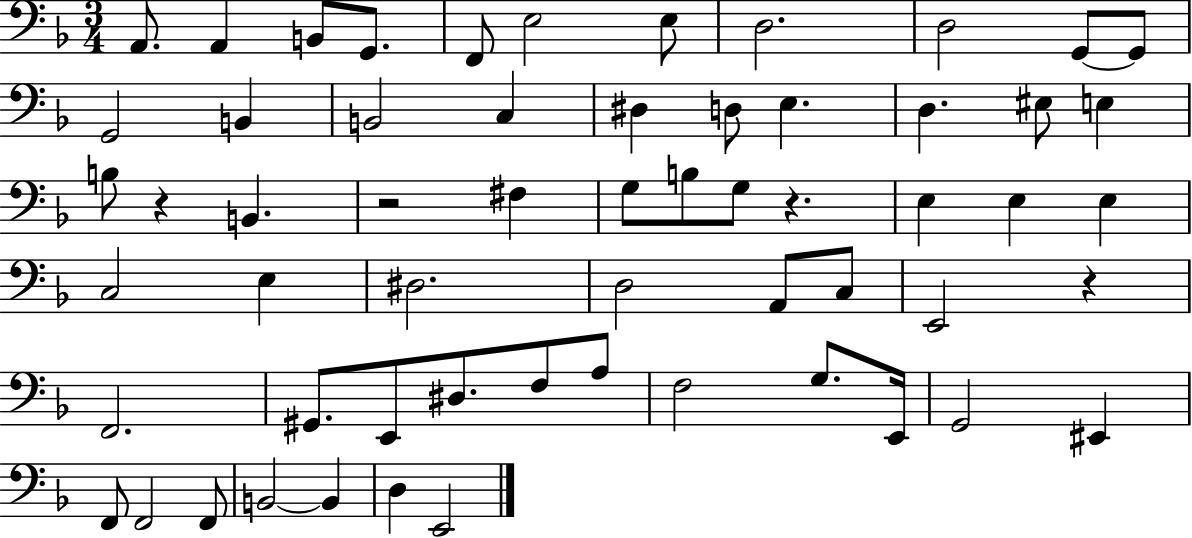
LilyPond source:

{
  \clef bass
  \numericTimeSignature
  \time 3/4
  \key f \major
  a,8. a,4 b,8 g,8. | f,8 e2 e8 | d2. | d2 g,8~ g,8 | \break g,2 b,4 | b,2 c4 | dis4 d8 e4. | d4. eis8 e4 | \break b8 r4 b,4. | r2 fis4 | g8 b8 g8 r4. | e4 e4 e4 | \break c2 e4 | dis2. | d2 a,8 c8 | e,2 r4 | \break f,2. | gis,8. e,8 dis8. f8 a8 | f2 g8. e,16 | g,2 eis,4 | \break f,8 f,2 f,8 | b,2~ b,4 | d4 e,2 | \bar "|."
}